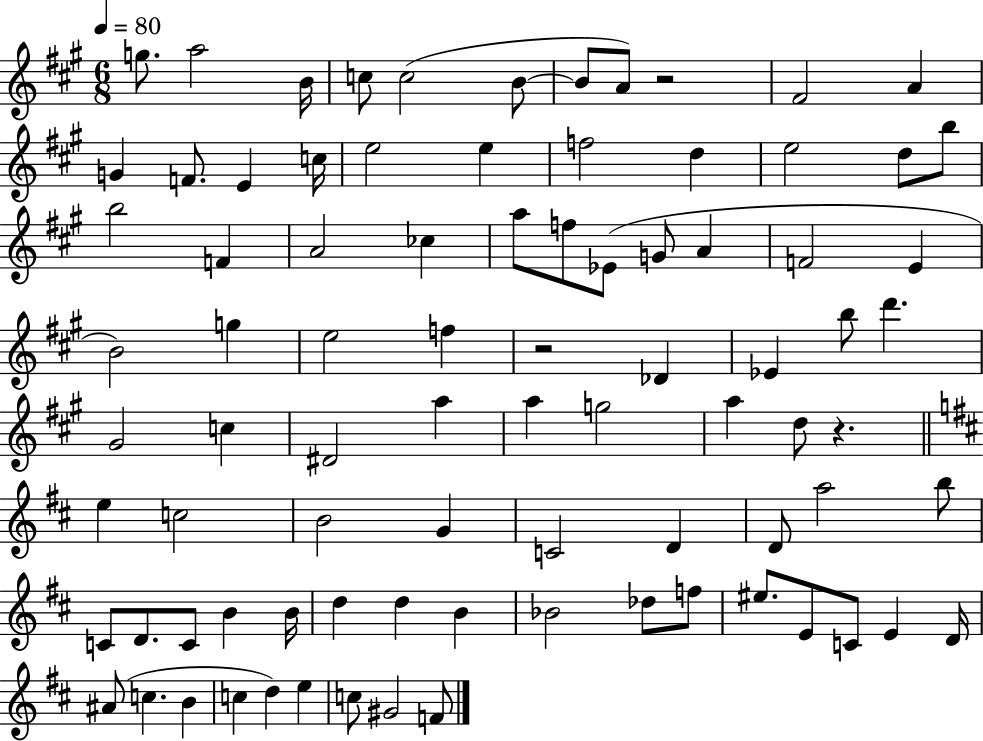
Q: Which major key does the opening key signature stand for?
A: A major